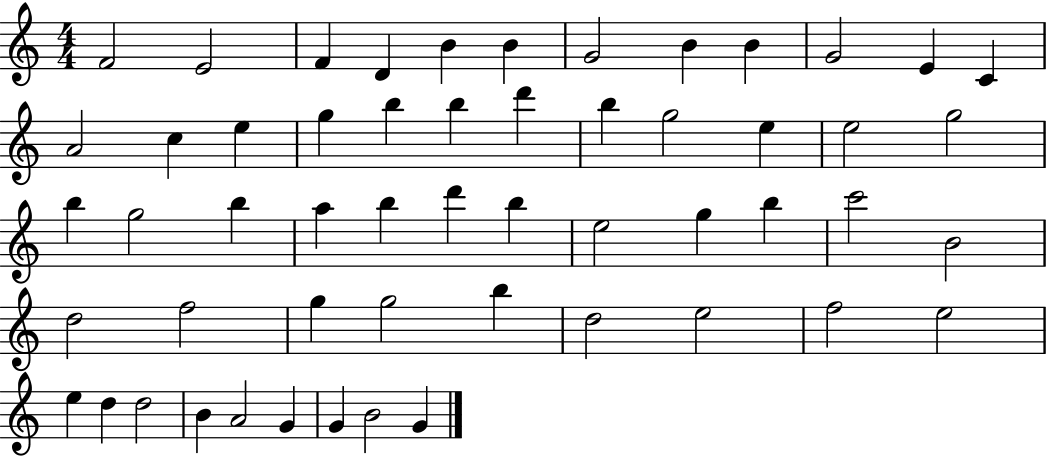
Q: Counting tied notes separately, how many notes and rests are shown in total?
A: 54